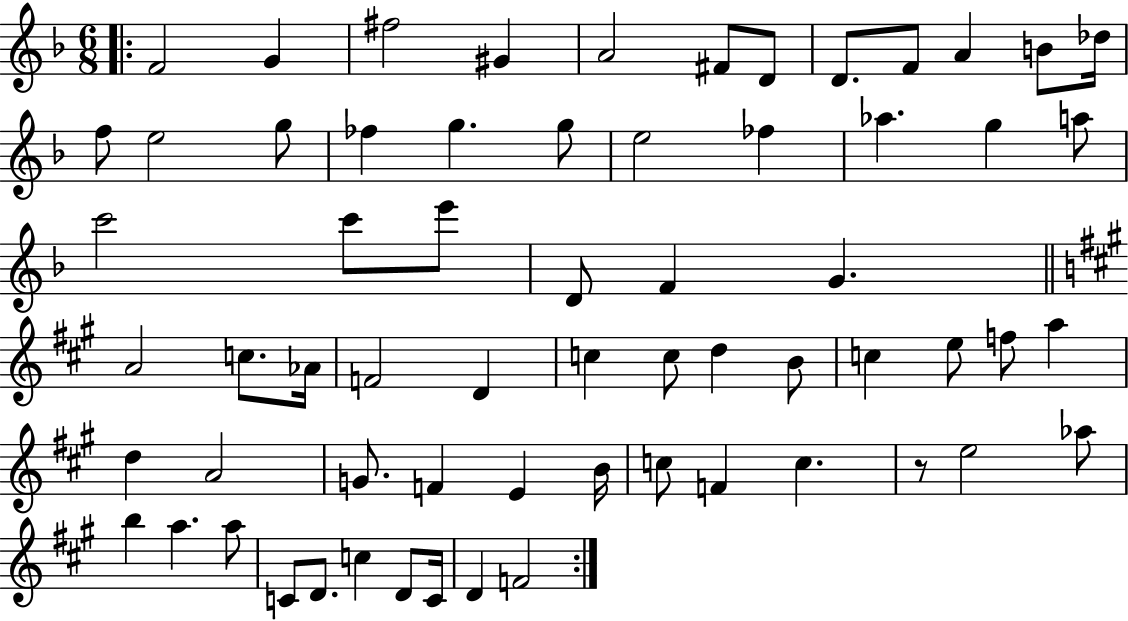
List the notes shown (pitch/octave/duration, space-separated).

F4/h G4/q F#5/h G#4/q A4/h F#4/e D4/e D4/e. F4/e A4/q B4/e Db5/s F5/e E5/h G5/e Fb5/q G5/q. G5/e E5/h Fb5/q Ab5/q. G5/q A5/e C6/h C6/e E6/e D4/e F4/q G4/q. A4/h C5/e. Ab4/s F4/h D4/q C5/q C5/e D5/q B4/e C5/q E5/e F5/e A5/q D5/q A4/h G4/e. F4/q E4/q B4/s C5/e F4/q C5/q. R/e E5/h Ab5/e B5/q A5/q. A5/e C4/e D4/e. C5/q D4/e C4/s D4/q F4/h